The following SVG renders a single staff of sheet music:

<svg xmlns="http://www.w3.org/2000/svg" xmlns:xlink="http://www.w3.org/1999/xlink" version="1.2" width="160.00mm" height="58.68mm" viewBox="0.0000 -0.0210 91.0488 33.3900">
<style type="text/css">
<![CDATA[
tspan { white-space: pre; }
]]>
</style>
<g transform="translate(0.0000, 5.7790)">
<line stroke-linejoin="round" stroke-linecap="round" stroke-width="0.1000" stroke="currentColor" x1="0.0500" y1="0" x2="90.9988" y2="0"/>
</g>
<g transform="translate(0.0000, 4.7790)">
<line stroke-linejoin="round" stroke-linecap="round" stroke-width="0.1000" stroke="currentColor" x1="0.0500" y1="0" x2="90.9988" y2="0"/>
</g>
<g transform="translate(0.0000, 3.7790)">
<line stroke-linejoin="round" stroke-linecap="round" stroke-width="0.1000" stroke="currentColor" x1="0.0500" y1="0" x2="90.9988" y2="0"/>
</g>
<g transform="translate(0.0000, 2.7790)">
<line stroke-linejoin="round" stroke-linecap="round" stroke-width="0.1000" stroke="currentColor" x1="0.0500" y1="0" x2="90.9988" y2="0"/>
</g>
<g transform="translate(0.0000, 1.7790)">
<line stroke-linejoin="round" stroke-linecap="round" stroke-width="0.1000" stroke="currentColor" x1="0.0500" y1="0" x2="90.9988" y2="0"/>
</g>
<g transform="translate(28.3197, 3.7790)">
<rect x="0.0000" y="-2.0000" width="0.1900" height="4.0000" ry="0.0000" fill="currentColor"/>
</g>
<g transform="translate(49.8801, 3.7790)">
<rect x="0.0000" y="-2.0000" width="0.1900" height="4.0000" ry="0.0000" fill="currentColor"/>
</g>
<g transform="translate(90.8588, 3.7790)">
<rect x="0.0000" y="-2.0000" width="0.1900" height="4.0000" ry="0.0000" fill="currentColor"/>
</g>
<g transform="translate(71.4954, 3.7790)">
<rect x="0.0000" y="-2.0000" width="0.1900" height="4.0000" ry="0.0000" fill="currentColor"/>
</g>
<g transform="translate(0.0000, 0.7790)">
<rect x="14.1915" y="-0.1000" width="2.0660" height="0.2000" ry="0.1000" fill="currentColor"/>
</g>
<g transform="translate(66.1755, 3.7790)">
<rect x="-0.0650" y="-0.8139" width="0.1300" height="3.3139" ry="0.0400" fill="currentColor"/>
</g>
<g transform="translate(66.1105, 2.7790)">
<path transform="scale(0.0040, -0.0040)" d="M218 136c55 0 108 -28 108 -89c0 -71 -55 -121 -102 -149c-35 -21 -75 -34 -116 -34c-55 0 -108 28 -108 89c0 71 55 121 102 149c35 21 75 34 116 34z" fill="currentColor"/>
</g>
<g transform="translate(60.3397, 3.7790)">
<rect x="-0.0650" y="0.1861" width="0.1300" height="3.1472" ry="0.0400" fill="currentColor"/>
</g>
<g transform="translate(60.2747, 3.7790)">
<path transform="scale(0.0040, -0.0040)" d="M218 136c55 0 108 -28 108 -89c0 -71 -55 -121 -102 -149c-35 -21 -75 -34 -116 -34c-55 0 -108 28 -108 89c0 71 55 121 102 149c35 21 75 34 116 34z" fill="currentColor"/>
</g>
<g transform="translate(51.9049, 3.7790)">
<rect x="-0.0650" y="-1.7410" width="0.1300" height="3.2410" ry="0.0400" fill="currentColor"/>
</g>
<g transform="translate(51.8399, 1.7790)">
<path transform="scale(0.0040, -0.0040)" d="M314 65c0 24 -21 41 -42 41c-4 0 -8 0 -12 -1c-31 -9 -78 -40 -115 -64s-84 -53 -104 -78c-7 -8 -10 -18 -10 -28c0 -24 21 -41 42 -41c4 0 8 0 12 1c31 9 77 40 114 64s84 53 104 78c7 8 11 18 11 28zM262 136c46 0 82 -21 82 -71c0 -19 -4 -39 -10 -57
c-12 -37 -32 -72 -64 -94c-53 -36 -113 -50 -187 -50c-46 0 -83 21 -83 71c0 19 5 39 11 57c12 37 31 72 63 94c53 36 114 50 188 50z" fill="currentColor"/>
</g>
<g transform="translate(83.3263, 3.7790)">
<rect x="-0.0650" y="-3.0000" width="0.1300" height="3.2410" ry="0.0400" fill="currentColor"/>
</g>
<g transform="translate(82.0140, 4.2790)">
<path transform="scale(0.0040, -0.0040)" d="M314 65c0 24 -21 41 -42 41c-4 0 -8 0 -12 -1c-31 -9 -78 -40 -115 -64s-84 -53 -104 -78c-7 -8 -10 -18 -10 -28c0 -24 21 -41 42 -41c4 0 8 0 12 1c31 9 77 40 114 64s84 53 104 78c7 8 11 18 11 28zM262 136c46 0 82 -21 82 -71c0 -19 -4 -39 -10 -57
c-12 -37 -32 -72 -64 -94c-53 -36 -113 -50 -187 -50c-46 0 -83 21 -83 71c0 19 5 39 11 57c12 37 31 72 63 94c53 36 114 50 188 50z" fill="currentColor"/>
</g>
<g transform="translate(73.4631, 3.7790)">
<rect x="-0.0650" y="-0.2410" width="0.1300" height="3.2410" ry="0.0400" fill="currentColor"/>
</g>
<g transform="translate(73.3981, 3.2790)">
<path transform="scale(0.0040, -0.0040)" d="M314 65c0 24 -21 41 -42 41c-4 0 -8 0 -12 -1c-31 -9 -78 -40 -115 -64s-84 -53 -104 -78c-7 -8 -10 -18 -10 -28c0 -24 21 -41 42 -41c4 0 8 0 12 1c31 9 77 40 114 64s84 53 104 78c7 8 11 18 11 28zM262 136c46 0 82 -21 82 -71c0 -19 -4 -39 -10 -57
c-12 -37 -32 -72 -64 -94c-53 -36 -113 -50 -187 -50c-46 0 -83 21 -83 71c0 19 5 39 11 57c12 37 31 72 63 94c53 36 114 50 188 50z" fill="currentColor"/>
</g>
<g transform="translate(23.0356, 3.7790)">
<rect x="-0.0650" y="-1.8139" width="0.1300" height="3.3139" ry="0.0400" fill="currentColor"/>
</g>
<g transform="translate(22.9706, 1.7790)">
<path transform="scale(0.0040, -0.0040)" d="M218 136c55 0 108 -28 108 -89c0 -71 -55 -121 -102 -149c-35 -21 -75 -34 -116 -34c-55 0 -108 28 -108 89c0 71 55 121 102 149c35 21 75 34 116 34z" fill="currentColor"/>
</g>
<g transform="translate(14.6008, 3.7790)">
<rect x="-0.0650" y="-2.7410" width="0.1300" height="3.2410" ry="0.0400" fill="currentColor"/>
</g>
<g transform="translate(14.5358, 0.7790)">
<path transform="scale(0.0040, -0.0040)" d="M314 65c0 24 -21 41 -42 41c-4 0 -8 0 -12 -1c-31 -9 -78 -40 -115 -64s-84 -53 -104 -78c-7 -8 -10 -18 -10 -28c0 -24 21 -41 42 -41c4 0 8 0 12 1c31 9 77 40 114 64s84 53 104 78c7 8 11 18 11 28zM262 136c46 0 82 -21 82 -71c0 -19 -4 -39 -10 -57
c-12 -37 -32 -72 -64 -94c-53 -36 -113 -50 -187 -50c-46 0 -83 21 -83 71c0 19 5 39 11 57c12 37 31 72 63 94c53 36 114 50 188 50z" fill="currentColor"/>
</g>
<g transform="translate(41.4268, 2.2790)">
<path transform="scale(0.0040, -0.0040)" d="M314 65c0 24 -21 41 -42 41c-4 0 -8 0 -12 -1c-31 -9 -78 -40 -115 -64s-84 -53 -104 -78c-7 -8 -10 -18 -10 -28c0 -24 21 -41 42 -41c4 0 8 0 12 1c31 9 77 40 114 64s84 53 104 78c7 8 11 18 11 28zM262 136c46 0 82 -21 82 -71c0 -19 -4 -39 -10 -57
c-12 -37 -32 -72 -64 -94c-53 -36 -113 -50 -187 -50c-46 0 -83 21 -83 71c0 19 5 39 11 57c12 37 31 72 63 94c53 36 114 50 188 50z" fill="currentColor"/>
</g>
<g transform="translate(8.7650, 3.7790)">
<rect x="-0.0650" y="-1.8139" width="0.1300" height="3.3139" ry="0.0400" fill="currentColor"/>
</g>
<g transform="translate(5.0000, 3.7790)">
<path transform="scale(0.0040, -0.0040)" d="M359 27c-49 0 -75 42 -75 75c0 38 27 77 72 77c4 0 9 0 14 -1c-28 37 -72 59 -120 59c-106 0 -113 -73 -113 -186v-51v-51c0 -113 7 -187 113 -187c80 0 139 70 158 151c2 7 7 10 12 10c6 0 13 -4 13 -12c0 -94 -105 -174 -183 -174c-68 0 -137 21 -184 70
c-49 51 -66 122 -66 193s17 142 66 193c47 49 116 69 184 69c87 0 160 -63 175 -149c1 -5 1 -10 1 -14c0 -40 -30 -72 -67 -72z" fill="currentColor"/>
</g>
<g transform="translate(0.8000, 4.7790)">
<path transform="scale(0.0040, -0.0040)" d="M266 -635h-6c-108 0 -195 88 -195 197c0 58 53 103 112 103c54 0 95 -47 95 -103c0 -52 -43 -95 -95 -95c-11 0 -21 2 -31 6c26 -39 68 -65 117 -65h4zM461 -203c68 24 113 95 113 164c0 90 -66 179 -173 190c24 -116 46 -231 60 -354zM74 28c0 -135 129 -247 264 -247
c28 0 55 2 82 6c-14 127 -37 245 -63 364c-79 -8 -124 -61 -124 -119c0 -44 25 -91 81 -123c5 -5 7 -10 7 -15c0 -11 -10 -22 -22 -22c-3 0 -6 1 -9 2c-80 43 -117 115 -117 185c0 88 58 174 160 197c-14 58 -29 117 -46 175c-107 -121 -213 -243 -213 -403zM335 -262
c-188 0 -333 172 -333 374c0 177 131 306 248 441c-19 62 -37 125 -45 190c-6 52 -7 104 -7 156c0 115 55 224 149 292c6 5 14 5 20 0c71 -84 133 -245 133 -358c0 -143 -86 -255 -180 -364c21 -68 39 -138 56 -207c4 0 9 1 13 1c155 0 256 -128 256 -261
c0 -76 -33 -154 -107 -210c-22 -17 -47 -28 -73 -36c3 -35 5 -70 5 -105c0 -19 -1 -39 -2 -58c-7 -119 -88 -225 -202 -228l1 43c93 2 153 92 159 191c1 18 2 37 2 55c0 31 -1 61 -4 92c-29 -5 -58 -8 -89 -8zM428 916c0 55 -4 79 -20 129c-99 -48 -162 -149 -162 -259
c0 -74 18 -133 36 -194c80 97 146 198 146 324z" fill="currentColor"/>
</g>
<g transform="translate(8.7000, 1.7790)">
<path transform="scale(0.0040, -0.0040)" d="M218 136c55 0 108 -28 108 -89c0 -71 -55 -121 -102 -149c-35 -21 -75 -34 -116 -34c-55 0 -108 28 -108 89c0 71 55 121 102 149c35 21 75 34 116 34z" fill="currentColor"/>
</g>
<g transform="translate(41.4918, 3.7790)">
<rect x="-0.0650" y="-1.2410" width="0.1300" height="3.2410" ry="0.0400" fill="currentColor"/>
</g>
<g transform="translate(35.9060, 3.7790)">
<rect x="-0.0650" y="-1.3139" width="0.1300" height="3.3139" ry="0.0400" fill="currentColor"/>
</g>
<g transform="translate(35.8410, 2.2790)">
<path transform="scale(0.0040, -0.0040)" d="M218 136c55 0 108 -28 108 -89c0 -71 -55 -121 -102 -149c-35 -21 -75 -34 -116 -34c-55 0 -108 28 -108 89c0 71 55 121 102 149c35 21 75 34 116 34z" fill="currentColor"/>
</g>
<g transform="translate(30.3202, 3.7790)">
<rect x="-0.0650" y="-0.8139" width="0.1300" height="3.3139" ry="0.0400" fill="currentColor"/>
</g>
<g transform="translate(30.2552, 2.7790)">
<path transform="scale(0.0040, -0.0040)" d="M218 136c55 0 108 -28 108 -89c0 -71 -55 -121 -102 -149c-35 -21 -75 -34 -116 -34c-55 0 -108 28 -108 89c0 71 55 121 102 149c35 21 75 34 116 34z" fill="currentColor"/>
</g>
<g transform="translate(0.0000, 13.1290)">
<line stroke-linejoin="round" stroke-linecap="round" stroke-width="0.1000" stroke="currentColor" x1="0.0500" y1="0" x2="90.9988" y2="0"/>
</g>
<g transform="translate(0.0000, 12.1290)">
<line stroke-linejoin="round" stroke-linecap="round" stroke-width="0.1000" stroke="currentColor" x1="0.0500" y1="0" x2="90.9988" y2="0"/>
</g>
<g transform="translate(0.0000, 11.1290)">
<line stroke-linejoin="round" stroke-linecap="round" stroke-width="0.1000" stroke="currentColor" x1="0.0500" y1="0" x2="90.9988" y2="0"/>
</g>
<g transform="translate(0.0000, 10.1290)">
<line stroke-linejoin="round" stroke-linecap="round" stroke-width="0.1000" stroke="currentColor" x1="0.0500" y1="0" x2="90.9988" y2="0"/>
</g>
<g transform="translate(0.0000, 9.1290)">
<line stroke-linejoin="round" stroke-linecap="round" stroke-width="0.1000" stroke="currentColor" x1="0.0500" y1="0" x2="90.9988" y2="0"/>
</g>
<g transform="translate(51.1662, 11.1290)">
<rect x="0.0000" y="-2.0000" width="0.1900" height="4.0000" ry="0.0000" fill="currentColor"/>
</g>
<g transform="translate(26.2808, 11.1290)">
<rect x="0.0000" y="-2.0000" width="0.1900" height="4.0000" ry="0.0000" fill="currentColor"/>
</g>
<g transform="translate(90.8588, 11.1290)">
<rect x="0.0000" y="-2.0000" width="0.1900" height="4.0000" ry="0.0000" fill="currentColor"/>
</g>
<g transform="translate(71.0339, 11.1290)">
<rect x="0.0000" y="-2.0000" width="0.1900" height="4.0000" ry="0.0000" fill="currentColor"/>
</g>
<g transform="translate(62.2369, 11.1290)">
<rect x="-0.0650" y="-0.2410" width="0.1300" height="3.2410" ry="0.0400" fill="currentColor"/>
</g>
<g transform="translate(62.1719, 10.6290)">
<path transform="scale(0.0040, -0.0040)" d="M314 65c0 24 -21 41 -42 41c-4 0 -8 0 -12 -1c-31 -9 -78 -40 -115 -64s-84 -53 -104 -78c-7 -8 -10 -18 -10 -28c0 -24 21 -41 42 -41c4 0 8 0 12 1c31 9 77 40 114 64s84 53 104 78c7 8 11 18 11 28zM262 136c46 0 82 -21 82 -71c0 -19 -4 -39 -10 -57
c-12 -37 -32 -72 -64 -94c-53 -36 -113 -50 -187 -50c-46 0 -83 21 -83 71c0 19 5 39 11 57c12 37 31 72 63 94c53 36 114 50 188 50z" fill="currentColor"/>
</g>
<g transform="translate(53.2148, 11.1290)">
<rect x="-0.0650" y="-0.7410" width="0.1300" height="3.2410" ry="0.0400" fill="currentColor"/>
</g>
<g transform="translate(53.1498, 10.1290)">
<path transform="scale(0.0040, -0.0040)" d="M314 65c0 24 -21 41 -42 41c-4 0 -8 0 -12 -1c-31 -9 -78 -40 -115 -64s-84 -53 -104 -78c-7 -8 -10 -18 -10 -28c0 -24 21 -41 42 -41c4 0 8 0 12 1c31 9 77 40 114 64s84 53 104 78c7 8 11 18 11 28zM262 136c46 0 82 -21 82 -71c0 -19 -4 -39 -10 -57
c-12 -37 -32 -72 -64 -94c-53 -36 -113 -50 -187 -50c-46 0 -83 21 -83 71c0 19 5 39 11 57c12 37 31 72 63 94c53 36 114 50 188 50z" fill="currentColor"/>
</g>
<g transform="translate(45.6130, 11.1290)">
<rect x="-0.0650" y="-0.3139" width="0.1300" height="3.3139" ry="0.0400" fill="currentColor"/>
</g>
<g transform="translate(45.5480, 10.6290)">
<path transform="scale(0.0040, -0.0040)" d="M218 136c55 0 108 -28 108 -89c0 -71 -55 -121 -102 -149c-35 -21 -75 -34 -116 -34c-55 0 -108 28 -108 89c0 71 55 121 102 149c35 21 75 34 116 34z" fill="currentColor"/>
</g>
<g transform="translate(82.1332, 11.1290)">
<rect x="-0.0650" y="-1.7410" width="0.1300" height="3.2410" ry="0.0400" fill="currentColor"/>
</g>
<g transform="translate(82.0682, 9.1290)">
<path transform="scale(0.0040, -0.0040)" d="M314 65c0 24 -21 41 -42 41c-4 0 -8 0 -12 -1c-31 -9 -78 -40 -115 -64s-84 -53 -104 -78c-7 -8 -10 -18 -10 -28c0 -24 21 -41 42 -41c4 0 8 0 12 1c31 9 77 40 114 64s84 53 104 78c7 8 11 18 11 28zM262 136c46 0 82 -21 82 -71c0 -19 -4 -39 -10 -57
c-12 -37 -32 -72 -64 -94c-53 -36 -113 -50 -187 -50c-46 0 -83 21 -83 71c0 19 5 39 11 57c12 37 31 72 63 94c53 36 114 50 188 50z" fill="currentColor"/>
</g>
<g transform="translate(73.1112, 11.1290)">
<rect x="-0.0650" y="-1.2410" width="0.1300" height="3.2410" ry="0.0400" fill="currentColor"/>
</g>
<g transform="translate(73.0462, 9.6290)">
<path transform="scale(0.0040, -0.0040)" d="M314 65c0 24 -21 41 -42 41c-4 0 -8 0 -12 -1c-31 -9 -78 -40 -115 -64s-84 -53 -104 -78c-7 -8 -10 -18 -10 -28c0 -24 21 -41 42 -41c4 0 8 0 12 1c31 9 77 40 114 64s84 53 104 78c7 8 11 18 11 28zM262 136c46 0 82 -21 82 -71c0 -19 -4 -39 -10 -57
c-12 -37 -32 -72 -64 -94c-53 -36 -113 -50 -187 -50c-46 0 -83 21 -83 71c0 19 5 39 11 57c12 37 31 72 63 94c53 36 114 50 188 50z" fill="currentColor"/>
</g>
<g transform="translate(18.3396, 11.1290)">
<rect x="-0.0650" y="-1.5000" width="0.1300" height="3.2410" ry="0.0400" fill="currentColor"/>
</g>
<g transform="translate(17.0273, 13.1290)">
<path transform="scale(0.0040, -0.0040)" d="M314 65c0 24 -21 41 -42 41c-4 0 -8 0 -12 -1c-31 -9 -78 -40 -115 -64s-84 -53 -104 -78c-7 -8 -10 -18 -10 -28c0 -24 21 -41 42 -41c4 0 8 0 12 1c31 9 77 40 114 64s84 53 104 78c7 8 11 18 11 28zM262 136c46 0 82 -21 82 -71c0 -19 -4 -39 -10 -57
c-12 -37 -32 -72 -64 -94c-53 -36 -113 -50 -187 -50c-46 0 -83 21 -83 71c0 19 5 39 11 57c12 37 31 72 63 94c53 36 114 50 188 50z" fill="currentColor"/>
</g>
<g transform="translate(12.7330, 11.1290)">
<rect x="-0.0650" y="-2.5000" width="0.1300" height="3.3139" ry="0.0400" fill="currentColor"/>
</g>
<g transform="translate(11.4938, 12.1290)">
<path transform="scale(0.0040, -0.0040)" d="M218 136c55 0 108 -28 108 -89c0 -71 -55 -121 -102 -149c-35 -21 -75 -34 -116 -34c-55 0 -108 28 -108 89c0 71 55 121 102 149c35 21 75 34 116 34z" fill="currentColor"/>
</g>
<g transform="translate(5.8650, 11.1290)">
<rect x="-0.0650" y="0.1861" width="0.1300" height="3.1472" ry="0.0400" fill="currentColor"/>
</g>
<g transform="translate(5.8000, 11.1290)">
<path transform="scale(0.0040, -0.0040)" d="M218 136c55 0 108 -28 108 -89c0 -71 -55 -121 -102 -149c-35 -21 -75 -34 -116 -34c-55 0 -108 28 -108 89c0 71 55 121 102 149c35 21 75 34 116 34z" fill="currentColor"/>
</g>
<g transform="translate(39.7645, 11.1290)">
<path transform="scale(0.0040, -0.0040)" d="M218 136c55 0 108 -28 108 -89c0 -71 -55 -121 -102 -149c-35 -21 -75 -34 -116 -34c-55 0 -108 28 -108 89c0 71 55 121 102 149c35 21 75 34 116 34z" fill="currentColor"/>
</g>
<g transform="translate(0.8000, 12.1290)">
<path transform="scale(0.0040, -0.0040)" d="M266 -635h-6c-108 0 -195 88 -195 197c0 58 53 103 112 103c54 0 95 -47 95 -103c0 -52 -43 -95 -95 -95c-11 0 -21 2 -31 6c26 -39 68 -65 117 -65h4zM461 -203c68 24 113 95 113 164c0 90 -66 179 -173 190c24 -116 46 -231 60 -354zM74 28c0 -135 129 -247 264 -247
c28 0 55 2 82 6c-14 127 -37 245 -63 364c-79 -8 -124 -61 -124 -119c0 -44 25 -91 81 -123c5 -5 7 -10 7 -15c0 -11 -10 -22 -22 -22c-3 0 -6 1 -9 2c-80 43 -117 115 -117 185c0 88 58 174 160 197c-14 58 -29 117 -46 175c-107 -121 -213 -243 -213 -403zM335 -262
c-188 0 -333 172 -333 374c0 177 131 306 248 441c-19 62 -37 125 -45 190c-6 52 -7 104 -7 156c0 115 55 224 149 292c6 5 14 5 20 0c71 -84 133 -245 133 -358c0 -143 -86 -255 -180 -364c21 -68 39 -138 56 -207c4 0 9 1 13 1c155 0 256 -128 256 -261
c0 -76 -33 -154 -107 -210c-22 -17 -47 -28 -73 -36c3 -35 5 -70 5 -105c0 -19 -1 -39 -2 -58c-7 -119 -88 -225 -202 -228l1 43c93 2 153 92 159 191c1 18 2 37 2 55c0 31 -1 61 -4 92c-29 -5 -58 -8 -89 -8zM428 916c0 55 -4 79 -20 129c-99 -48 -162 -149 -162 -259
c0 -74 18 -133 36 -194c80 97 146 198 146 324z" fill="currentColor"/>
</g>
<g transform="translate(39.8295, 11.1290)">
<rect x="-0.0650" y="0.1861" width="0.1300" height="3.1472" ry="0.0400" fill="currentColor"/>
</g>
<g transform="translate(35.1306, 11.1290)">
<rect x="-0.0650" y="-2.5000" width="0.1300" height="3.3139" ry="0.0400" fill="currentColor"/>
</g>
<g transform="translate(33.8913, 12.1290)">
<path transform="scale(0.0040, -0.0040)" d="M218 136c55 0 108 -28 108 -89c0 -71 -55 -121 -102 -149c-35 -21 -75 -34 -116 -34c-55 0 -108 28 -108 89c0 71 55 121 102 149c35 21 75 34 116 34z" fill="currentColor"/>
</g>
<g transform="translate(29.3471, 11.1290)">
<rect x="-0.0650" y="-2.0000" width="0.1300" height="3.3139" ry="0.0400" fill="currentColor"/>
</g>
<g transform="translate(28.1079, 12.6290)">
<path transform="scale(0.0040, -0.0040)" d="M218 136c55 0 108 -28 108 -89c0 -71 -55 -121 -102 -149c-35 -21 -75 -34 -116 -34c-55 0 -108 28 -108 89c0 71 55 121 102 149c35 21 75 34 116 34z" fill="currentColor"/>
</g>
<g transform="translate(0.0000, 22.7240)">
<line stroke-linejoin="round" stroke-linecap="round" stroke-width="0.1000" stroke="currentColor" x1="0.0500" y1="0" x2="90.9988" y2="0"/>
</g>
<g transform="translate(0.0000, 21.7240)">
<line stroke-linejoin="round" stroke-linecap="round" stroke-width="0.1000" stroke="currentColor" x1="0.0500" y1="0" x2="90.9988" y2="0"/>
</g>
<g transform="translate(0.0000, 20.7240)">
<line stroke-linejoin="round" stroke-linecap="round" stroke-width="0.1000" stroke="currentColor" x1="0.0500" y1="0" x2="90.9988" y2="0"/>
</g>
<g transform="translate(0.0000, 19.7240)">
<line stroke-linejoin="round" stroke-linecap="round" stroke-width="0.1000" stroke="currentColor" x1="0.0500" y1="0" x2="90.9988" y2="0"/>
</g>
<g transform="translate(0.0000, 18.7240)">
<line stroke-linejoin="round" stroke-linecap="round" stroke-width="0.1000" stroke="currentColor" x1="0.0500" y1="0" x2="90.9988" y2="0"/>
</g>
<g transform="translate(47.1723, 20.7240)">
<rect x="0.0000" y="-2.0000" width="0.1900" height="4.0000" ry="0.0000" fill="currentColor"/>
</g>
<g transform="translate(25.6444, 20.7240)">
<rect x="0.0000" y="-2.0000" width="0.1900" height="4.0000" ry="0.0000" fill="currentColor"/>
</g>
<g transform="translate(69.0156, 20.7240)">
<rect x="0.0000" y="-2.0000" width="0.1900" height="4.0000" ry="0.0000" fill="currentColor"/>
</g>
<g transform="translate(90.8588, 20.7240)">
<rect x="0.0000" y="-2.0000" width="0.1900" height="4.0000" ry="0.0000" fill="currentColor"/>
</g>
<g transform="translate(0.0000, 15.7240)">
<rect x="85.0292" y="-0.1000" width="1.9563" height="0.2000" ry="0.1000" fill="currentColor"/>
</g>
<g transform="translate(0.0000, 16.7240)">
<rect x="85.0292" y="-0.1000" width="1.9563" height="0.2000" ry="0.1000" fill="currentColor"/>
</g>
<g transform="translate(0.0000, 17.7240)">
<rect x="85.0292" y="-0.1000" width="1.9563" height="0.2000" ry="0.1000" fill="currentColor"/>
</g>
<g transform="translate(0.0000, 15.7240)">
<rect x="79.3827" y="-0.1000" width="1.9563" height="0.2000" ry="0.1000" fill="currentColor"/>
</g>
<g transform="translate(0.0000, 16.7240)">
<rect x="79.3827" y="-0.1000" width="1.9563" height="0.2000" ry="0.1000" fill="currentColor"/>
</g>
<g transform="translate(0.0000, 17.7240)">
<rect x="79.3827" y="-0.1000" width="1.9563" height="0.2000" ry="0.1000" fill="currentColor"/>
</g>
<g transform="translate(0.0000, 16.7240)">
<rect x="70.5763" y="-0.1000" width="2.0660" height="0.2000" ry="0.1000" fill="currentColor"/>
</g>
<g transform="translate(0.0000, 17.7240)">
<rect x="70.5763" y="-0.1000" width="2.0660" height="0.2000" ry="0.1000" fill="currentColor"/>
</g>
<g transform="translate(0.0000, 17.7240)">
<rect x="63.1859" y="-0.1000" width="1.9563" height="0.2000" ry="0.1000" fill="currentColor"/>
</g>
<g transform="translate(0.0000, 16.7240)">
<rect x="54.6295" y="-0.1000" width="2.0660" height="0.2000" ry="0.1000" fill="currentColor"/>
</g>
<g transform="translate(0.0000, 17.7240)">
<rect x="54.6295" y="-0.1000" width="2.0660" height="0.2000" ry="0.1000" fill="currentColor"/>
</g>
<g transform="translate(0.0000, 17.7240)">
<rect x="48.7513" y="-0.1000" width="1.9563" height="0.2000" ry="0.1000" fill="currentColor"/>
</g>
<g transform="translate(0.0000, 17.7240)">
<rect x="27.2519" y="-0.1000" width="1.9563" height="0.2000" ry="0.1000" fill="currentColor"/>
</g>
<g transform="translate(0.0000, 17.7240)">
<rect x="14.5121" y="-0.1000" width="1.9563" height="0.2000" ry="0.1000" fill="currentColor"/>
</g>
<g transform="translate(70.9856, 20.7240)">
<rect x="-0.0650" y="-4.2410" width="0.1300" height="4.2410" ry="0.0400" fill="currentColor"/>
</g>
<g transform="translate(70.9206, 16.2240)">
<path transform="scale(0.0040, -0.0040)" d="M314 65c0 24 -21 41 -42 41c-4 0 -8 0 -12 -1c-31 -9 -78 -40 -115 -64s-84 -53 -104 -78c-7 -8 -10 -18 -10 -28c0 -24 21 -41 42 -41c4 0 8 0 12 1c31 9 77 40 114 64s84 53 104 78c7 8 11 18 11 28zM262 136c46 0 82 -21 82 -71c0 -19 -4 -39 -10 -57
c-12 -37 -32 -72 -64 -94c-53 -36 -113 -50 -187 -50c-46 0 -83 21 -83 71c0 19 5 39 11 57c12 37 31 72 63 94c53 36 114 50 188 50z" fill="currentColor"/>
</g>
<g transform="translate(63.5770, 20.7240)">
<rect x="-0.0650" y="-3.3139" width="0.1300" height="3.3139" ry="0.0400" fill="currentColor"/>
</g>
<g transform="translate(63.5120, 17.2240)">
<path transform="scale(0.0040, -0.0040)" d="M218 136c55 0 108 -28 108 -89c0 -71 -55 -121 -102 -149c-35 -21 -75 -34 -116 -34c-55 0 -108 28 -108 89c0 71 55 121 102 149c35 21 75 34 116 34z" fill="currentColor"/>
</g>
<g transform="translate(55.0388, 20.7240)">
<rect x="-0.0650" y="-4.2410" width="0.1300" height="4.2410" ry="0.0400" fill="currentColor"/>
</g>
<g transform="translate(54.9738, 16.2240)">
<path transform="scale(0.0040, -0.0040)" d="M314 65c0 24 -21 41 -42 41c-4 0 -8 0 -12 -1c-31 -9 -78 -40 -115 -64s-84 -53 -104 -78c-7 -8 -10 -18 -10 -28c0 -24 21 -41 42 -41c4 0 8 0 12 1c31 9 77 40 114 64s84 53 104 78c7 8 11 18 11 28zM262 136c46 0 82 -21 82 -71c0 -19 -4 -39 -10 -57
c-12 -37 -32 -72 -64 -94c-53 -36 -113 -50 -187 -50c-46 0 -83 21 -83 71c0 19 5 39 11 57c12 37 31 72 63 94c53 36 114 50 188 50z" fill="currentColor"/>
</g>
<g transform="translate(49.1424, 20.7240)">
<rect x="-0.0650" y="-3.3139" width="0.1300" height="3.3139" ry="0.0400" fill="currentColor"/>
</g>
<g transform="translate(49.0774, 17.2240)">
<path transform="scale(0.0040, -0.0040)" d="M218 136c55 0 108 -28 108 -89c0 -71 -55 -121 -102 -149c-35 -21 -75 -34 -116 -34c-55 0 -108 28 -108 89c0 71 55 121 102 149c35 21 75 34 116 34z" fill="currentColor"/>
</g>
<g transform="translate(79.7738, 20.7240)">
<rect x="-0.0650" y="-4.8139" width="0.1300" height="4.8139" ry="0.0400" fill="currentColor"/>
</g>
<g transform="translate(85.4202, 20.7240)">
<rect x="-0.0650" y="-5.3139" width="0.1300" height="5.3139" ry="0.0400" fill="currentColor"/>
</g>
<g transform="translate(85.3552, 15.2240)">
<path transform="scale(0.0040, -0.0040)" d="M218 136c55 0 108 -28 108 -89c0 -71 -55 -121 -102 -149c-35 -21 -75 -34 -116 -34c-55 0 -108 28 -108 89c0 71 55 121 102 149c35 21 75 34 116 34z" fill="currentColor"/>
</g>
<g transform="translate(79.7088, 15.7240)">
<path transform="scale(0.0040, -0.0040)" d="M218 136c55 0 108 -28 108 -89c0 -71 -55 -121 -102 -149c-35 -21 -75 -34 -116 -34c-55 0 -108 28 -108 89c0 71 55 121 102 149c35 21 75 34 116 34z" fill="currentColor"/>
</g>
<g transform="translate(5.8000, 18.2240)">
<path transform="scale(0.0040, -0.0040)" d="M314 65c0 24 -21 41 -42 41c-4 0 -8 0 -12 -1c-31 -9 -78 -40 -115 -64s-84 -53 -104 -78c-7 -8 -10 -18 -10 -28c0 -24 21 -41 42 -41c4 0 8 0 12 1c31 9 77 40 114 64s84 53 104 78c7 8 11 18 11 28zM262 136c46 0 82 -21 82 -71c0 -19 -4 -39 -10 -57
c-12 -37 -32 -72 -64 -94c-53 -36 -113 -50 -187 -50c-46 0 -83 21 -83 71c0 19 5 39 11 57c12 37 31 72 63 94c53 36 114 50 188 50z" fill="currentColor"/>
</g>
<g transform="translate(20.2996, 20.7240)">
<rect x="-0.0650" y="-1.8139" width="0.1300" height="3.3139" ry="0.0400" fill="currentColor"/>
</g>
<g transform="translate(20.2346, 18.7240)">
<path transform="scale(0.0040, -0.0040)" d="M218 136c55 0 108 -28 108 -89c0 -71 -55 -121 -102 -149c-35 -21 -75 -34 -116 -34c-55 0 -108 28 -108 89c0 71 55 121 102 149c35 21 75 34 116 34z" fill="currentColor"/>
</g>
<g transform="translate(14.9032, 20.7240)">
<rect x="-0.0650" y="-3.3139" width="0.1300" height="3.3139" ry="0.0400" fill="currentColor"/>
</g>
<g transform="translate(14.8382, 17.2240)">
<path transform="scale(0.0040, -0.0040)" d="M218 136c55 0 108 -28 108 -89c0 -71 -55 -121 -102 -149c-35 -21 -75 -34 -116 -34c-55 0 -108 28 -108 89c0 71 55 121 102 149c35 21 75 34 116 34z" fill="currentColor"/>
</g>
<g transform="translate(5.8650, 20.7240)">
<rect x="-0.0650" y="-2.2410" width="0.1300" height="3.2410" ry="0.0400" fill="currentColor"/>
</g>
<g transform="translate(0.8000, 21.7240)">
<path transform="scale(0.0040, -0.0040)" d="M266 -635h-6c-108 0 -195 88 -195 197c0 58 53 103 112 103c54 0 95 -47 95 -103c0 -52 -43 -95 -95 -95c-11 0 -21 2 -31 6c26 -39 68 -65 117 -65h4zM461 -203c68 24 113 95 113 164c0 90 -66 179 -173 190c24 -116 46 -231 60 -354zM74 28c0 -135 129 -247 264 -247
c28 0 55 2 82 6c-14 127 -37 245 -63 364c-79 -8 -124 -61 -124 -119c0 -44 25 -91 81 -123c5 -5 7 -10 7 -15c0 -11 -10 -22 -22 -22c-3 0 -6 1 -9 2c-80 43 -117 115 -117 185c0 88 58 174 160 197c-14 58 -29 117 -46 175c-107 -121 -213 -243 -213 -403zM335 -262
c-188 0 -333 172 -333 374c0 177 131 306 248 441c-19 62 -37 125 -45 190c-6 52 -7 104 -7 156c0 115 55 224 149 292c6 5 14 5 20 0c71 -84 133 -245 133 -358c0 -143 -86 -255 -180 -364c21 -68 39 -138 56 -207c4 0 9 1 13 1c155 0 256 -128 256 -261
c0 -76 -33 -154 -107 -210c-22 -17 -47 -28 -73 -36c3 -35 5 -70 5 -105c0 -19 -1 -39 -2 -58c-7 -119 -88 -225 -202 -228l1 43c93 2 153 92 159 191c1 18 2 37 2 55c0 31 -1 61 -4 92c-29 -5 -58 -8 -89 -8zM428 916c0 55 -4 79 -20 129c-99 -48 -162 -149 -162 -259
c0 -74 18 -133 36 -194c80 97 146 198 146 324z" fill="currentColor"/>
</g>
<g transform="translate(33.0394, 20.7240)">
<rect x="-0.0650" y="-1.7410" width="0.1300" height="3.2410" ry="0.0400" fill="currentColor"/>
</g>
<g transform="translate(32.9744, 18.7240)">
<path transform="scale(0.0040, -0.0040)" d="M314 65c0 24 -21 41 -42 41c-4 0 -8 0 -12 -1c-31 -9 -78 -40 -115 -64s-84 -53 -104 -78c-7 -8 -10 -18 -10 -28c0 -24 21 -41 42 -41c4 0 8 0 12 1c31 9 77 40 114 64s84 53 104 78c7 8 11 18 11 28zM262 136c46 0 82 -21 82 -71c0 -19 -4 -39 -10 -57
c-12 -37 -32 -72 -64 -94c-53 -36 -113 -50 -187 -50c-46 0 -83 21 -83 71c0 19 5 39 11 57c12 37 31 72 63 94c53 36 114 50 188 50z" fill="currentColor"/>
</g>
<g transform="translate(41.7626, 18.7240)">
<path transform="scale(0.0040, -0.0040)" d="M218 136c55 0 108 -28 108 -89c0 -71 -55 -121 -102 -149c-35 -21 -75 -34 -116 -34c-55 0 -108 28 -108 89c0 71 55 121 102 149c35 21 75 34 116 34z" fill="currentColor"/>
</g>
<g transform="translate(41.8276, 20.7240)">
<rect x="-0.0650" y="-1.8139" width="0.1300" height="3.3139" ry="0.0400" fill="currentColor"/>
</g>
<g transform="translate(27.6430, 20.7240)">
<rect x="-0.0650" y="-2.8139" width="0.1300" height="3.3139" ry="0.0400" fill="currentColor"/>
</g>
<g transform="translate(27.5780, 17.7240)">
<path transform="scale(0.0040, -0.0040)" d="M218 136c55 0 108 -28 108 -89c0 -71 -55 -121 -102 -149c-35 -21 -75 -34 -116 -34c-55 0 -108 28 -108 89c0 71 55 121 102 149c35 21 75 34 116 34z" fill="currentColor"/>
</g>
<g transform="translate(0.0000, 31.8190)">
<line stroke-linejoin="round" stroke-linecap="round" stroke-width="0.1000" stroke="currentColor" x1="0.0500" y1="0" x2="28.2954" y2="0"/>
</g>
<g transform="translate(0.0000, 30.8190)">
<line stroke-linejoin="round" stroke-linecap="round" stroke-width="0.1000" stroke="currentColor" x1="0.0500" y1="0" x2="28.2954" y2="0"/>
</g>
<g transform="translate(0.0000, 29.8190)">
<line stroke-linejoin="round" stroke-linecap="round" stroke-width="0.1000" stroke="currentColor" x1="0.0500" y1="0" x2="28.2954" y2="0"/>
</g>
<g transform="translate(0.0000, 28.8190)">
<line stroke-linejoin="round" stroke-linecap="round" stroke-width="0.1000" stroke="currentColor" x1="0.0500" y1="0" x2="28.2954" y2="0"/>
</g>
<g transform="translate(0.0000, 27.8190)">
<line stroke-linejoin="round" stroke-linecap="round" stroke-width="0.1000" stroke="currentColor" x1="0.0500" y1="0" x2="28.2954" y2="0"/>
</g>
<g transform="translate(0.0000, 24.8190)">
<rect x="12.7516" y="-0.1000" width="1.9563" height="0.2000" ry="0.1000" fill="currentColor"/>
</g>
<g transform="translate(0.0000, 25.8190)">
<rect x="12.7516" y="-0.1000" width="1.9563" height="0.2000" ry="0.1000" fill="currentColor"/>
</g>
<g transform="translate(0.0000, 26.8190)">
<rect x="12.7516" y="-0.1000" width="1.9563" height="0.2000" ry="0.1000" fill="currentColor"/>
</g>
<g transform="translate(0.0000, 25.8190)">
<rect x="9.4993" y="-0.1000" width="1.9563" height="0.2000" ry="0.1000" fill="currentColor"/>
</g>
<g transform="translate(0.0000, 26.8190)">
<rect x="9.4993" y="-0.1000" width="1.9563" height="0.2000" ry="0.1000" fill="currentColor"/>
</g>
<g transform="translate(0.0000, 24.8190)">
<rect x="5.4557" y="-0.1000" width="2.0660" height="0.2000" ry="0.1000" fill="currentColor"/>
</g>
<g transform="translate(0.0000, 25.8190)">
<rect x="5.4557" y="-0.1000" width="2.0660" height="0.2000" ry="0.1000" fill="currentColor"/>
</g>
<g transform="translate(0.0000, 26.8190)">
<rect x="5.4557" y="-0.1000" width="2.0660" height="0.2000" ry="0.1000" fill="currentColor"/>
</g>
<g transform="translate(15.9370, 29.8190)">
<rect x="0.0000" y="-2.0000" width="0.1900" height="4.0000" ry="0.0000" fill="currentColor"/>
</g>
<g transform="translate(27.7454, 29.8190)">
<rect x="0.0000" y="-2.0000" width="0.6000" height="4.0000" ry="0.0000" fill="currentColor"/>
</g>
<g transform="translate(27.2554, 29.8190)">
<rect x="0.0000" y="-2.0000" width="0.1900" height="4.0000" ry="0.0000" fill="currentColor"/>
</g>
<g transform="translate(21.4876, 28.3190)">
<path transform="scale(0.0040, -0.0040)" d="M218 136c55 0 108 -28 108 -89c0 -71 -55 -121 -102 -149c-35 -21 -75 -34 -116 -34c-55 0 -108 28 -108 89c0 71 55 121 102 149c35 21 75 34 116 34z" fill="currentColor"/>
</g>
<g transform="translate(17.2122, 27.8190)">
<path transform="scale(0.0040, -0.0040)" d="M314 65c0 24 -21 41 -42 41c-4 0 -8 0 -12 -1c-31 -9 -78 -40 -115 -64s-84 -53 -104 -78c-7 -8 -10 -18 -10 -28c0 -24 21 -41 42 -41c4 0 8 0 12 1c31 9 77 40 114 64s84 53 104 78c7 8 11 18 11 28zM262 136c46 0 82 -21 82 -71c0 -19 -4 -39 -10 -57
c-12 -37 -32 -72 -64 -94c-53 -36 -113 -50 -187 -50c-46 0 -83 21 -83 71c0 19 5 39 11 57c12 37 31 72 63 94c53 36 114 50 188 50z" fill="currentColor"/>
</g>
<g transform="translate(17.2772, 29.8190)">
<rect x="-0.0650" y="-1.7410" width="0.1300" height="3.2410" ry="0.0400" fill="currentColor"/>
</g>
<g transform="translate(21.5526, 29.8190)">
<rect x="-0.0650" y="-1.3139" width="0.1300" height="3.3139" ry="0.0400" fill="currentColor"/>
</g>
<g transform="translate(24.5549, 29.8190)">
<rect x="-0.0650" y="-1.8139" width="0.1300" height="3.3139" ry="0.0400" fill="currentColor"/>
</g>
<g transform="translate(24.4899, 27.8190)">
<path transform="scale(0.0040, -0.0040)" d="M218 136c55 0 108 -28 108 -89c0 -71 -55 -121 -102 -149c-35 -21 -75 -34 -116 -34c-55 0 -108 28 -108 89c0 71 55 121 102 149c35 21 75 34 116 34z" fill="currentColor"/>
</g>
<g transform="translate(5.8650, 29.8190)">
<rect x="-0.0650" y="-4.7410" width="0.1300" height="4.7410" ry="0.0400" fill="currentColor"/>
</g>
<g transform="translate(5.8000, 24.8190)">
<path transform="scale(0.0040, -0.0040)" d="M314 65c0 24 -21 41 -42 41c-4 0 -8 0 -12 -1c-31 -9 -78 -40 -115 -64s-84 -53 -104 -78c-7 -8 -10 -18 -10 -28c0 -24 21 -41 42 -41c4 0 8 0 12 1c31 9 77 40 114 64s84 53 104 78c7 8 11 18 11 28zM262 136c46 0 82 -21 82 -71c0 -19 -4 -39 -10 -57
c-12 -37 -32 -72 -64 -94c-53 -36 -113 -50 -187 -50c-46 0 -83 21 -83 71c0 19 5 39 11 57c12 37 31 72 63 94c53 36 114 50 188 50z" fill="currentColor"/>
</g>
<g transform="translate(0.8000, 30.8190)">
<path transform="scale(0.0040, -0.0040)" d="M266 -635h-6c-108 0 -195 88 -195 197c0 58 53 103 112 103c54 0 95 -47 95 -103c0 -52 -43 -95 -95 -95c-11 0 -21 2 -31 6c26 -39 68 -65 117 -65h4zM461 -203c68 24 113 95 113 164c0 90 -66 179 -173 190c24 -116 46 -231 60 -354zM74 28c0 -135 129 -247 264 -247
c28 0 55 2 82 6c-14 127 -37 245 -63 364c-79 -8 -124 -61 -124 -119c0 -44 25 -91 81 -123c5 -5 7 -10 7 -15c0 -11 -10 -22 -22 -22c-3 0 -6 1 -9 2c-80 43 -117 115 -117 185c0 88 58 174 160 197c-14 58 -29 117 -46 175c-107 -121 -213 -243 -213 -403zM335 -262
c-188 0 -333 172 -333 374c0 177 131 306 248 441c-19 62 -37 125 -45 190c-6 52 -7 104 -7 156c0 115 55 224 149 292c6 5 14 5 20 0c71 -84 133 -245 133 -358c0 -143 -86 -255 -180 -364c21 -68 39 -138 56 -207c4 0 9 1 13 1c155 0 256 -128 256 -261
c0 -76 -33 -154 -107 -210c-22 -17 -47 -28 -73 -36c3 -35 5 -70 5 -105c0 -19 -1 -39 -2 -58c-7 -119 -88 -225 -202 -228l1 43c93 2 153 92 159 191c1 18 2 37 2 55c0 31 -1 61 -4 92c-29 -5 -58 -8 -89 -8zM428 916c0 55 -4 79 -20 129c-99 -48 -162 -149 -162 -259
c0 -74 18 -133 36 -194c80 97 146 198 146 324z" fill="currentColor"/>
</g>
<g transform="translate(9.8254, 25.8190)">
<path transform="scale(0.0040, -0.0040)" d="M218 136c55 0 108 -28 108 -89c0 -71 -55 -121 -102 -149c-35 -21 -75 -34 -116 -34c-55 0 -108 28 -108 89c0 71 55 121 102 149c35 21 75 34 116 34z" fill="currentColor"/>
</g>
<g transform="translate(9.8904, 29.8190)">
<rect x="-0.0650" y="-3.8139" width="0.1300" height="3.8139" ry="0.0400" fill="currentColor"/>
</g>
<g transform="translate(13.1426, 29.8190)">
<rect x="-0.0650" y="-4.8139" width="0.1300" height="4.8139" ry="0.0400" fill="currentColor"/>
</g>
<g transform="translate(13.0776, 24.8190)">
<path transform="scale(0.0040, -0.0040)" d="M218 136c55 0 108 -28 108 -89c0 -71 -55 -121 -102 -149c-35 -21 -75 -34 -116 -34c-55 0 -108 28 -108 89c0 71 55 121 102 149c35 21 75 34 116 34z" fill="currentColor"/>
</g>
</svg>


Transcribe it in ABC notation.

X:1
T:
M:C
L:1/8
K:C
f2 a4 f2 | d2 e2 e4 | f4 B2 d2 | c4 A4 |
B2 G2 E4 | F2 G2 B2 c2 | d4 c4 | e4 f4 |
g4 b2 f2 | a2 f4 f2 | b2 d'4 b2 | d'4 e'2 f'2 |
e'4 c'2 e'2 | f4 e2 f2 |]